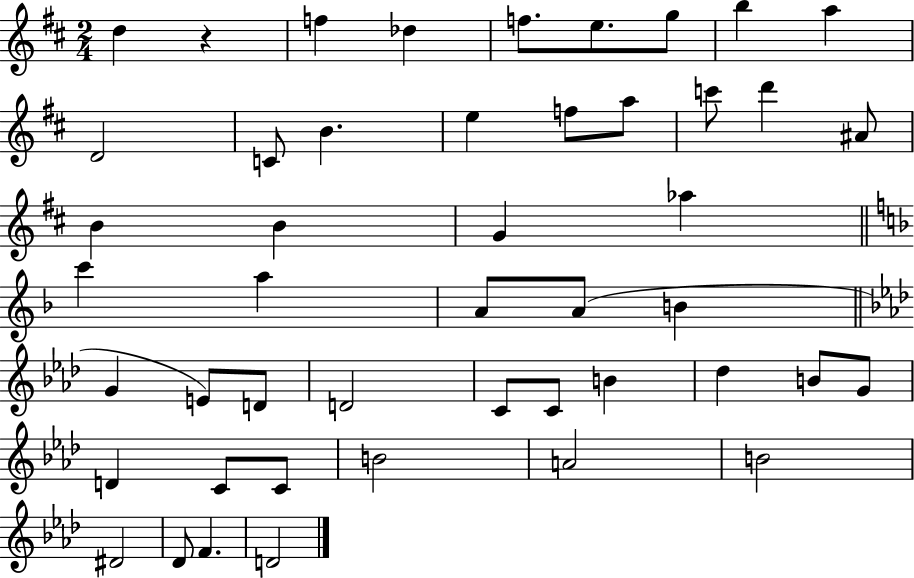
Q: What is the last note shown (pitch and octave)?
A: D4